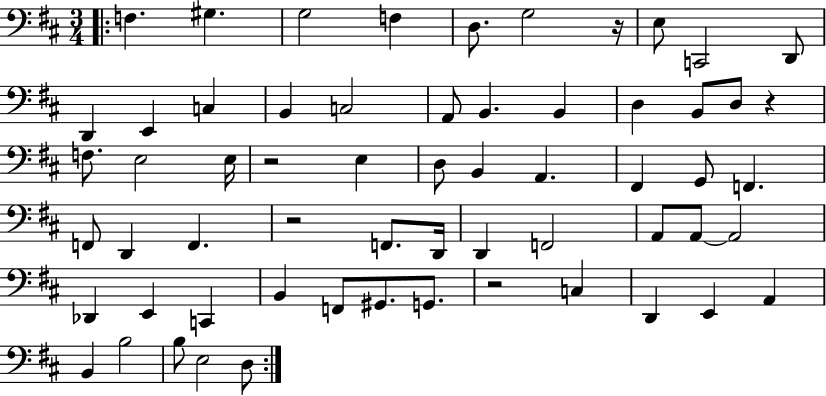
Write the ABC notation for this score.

X:1
T:
M:3/4
L:1/8
K:D clef=bass
|: =F,3 ^G,3 | G,4 =F,2 | D,3/2 G,4 z/2 | E, =C,,4 D,, |
D,,2 E,,2 =C,2 | B,,2 =C,4 | A,, B,,3 B,,2 | D,2 B,, D, z2 |
=F,3/2 E,4 E,/2 | z4 E,2 | D, B,,2 A,,3 | F,,2 G,, =F,,3 |
=F,, D,,2 =F,,3 | z4 =F,,3/2 D,,/2 | D,,2 =F,,4 | A,, A,,- A,,4 |
_D,,2 E,,2 =C,,2 | B,,2 =F,, ^G,,3/2 =G,,3/2 | z4 =C,2 | D,,2 E,,2 A,,2 |
B,,2 B,4 | B, E,4 D, :|